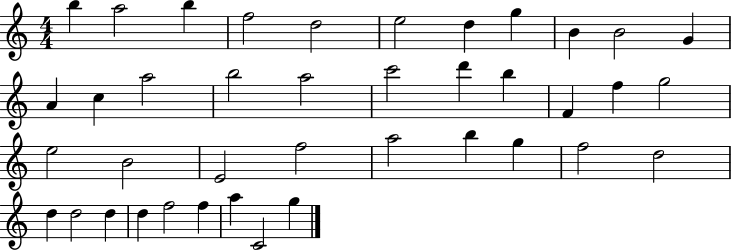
{
  \clef treble
  \numericTimeSignature
  \time 4/4
  \key c \major
  b''4 a''2 b''4 | f''2 d''2 | e''2 d''4 g''4 | b'4 b'2 g'4 | \break a'4 c''4 a''2 | b''2 a''2 | c'''2 d'''4 b''4 | f'4 f''4 g''2 | \break e''2 b'2 | e'2 f''2 | a''2 b''4 g''4 | f''2 d''2 | \break d''4 d''2 d''4 | d''4 f''2 f''4 | a''4 c'2 g''4 | \bar "|."
}